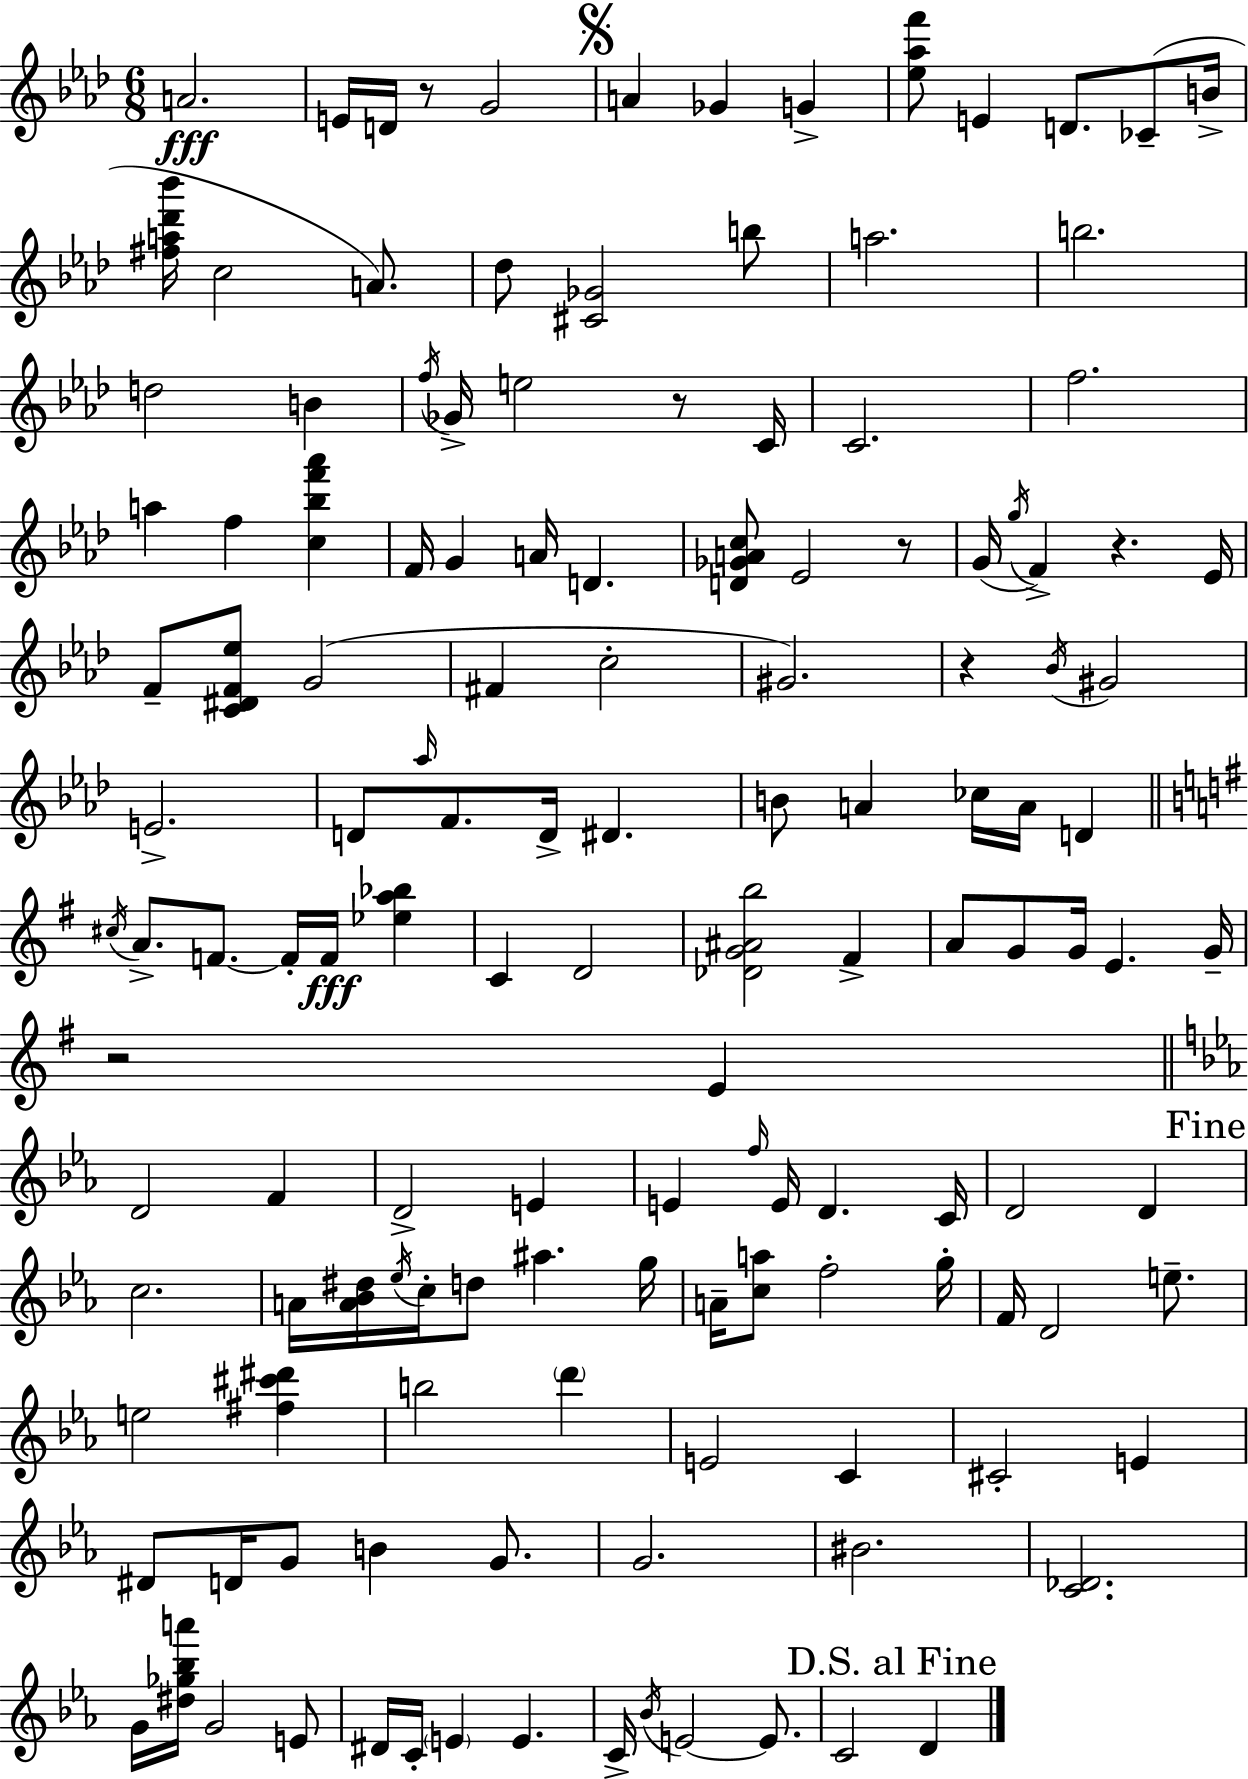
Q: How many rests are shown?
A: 6